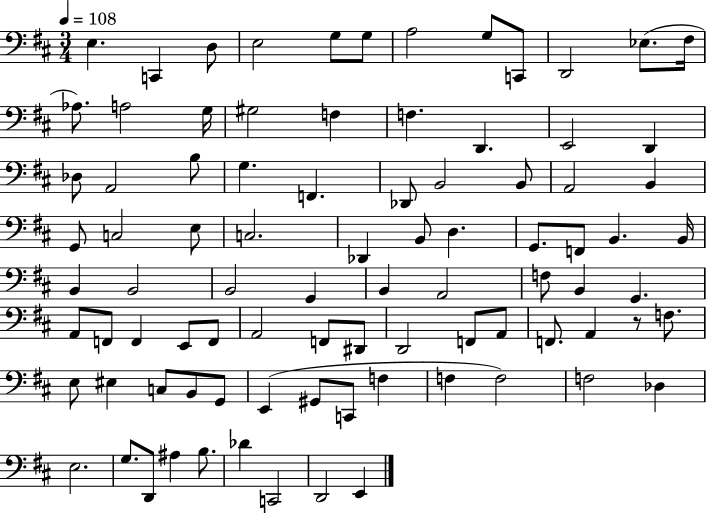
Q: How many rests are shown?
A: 1